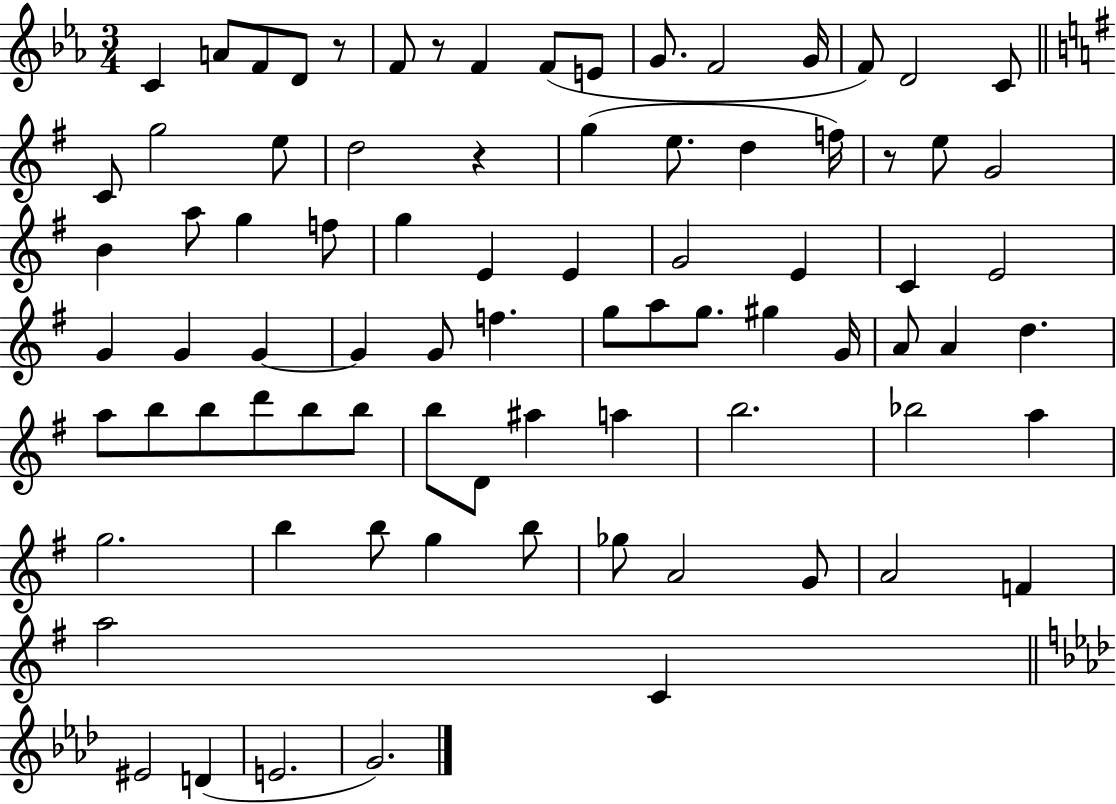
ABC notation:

X:1
T:
M:3/4
L:1/8
K:Eb
C2 =A F D z | F z F2 (F =E | G3/2 F4 G/2 | F) D4 C ||
K:G
C g4 e | d4 z2 | (g2 e3/2 d2 =f/2) | z e G4 |
B2 a g2 =f | g2 E2 E2 | G4 E2 | C2 E4 |
G2 G2 G2- | G2 G =f3 | g a g3/2 ^g2 =G/2 | A A2 d3 |
a b b d' b b | b D ^a2 =a2 | b6 | _b4 a2 |
g6 | b2 b g2 b | _g A4 =G | A4 =F2 |
a4 C2 ||
K:Fm
^E4 (=D2 | =E6 | G6) |]